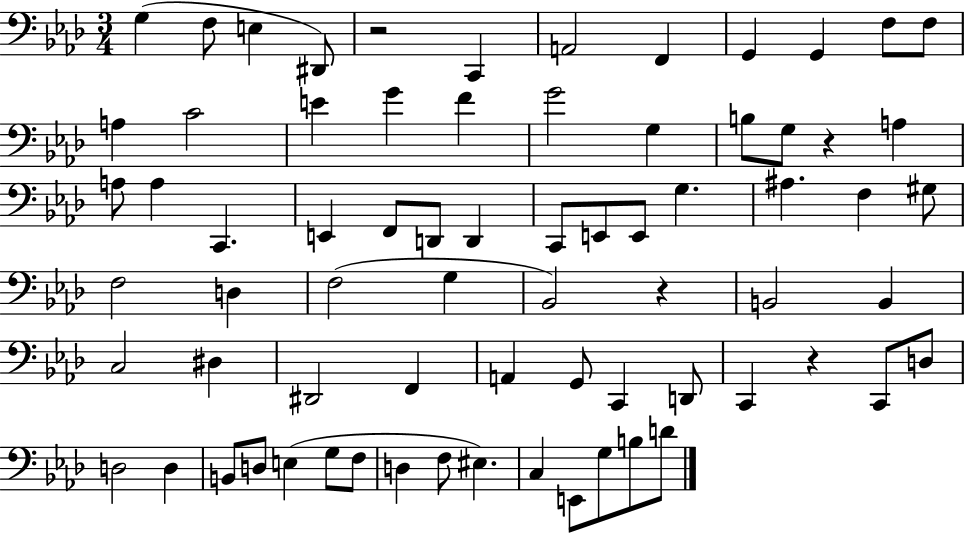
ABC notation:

X:1
T:
M:3/4
L:1/8
K:Ab clef=bass
(G,2 F, =E,2 ^D,,) | z4 C,,2 | =A,,4 F,,2 | G,,2 G,,2 F, F, |
=A,2 C4 | =E2 G2 F2 | G4 G,2 | =B, G, z2 =A,2 |
=A, =A,2 C,,3 | =E,,2 F,, =D,, =D,,2 | C,, =E,, =E,, G,3 | ^A,3 F,2 ^G, |
F,4 =D,2 | (F,4 G,2 | B,,4) z2 | =B,,4 =B,,2 |
C,4 ^D,2 | ^D,,4 F,,2 | =A,,2 G,, C,,2 =D,, | C,,2 z2 C,, =D, |
=D,4 =D,2 | =B,, =D, (=E,2 G, F, | =D,2 F, ^E,3) | C,2 =E,, G, =B, =D |]